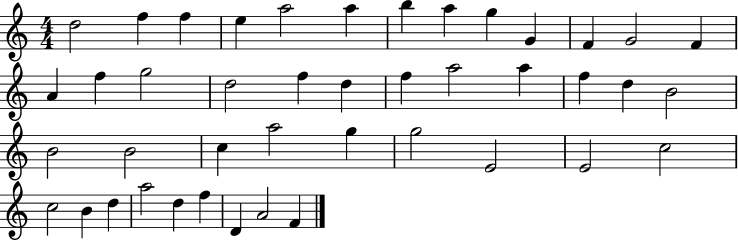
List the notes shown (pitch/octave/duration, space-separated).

D5/h F5/q F5/q E5/q A5/h A5/q B5/q A5/q G5/q G4/q F4/q G4/h F4/q A4/q F5/q G5/h D5/h F5/q D5/q F5/q A5/h A5/q F5/q D5/q B4/h B4/h B4/h C5/q A5/h G5/q G5/h E4/h E4/h C5/h C5/h B4/q D5/q A5/h D5/q F5/q D4/q A4/h F4/q